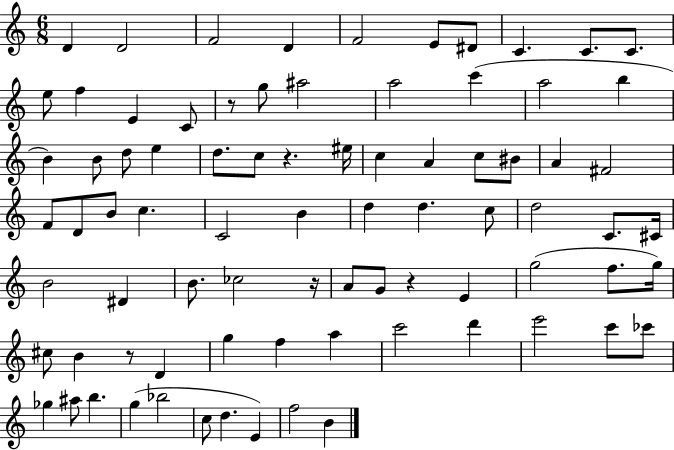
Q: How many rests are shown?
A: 5